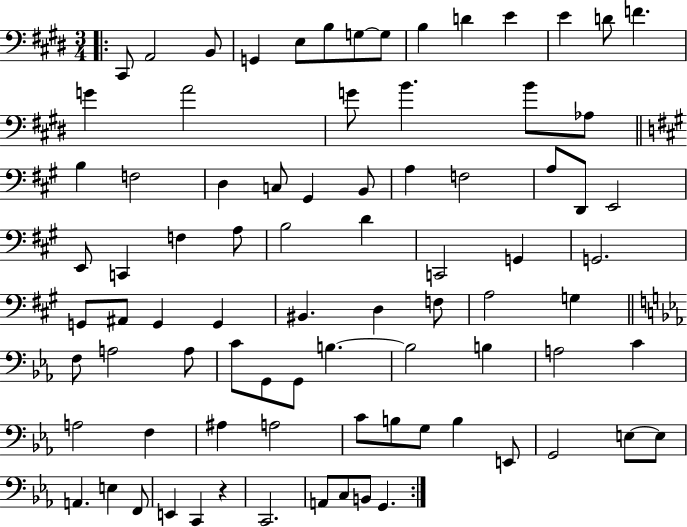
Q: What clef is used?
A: bass